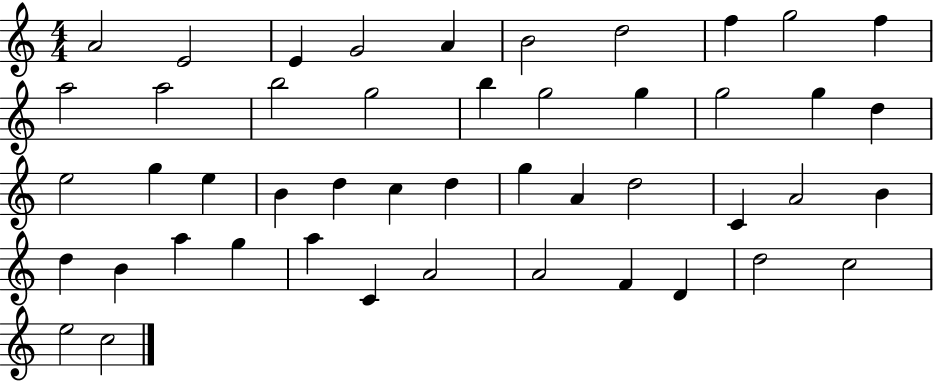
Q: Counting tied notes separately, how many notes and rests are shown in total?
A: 47